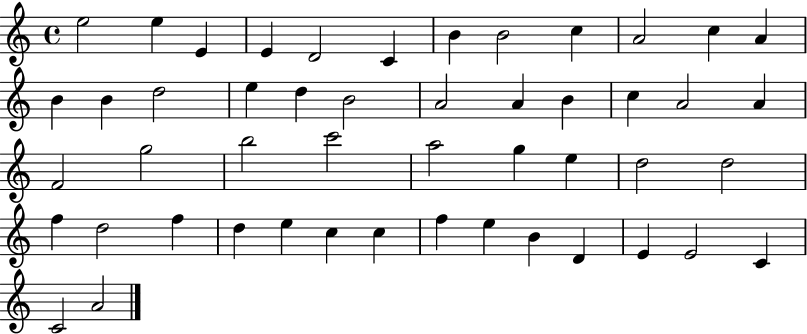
E5/h E5/q E4/q E4/q D4/h C4/q B4/q B4/h C5/q A4/h C5/q A4/q B4/q B4/q D5/h E5/q D5/q B4/h A4/h A4/q B4/q C5/q A4/h A4/q F4/h G5/h B5/h C6/h A5/h G5/q E5/q D5/h D5/h F5/q D5/h F5/q D5/q E5/q C5/q C5/q F5/q E5/q B4/q D4/q E4/q E4/h C4/q C4/h A4/h